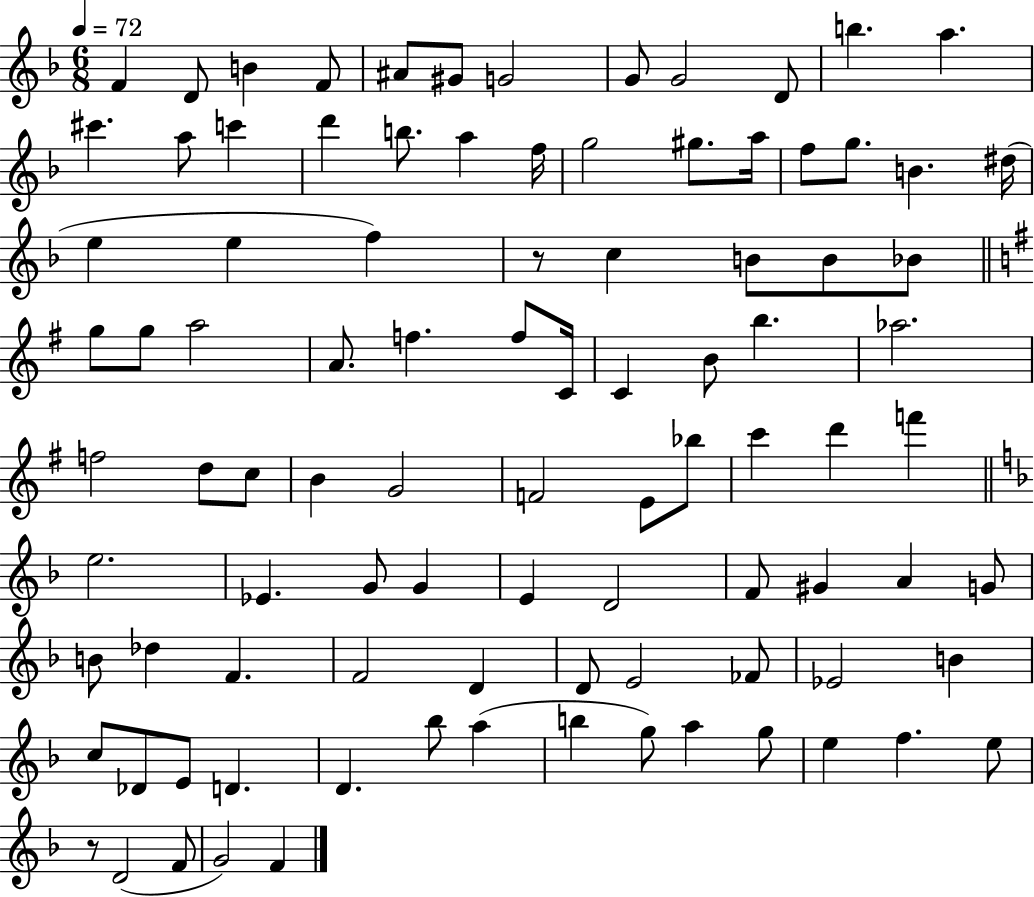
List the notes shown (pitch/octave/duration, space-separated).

F4/q D4/e B4/q F4/e A#4/e G#4/e G4/h G4/e G4/h D4/e B5/q. A5/q. C#6/q. A5/e C6/q D6/q B5/e. A5/q F5/s G5/h G#5/e. A5/s F5/e G5/e. B4/q. D#5/s E5/q E5/q F5/q R/e C5/q B4/e B4/e Bb4/e G5/e G5/e A5/h A4/e. F5/q. F5/e C4/s C4/q B4/e B5/q. Ab5/h. F5/h D5/e C5/e B4/q G4/h F4/h E4/e Bb5/e C6/q D6/q F6/q E5/h. Eb4/q. G4/e G4/q E4/q D4/h F4/e G#4/q A4/q G4/e B4/e Db5/q F4/q. F4/h D4/q D4/e E4/h Fb4/e Eb4/h B4/q C5/e Db4/e E4/e D4/q. D4/q. Bb5/e A5/q B5/q G5/e A5/q G5/e E5/q F5/q. E5/e R/e D4/h F4/e G4/h F4/q